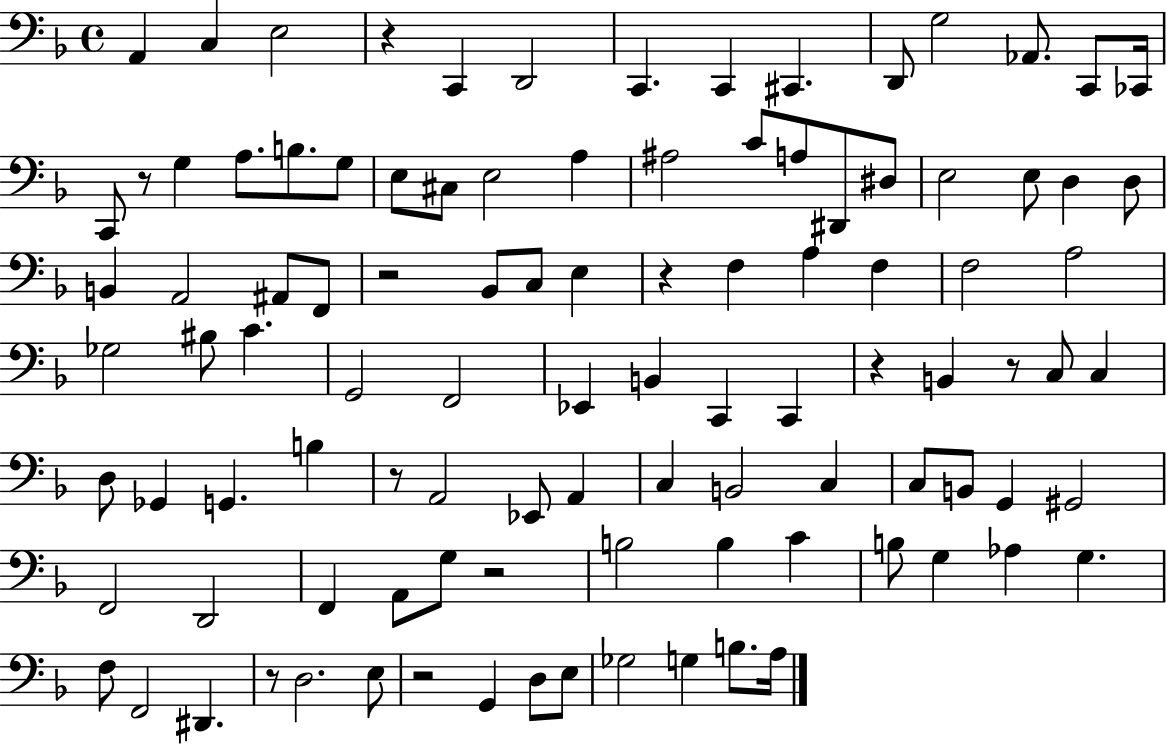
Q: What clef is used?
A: bass